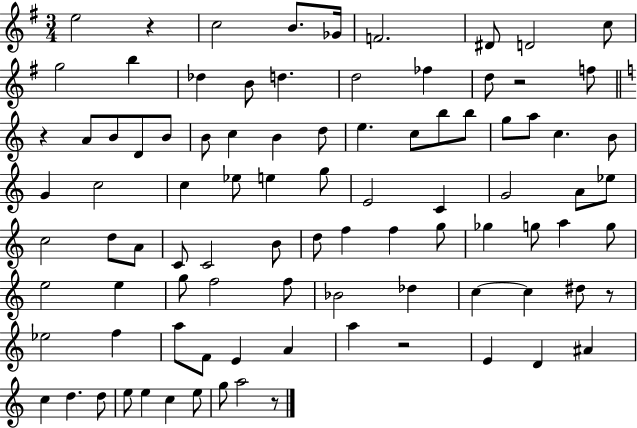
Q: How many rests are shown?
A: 6